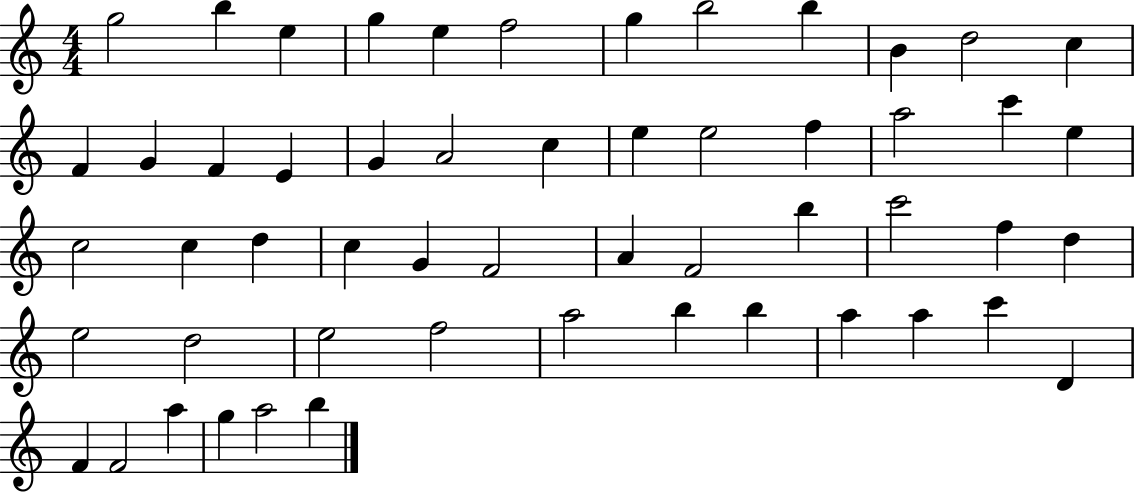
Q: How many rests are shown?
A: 0